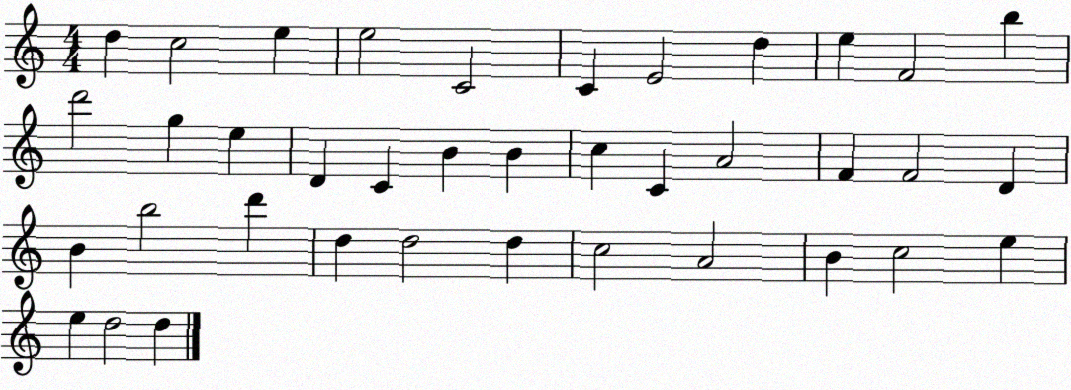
X:1
T:
M:4/4
L:1/8
K:C
d2 c4 e2 | e4 C4 | C2 E4 d2 | e2 F4 b2 |
d'4 g2 e2 | D2 C2 B2 B2 | c2 C2 A4 | F2 F4 D2 |
B2 b4 d'2 | d2 d4 d2 | c4 A4 | B2 c4 e2 |
e2 d4 d2 |]